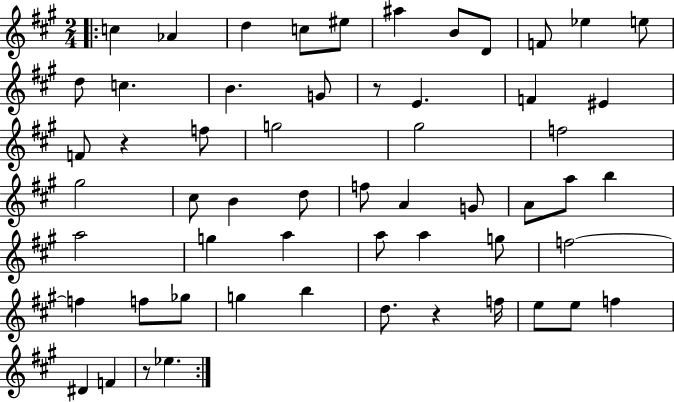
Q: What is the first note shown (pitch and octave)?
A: C5